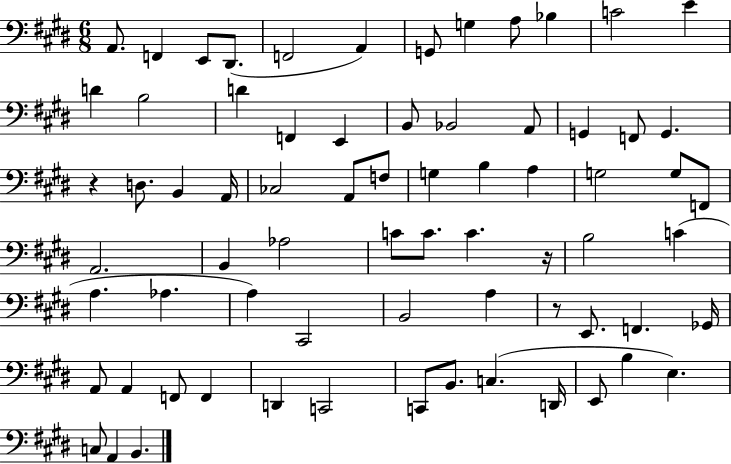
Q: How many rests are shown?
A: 3